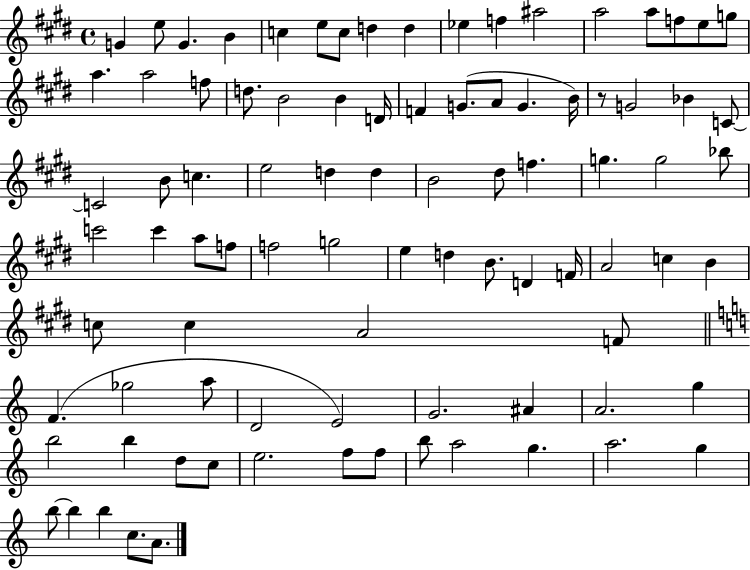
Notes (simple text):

G4/q E5/e G4/q. B4/q C5/q E5/e C5/e D5/q D5/q Eb5/q F5/q A#5/h A5/h A5/e F5/e E5/e G5/e A5/q. A5/h F5/e D5/e. B4/h B4/q D4/s F4/q G4/e. A4/e G4/q. B4/s R/e G4/h Bb4/q C4/e C4/h B4/e C5/q. E5/h D5/q D5/q B4/h D#5/e F5/q. G5/q. G5/h Bb5/e C6/h C6/q A5/e F5/e F5/h G5/h E5/q D5/q B4/e. D4/q F4/s A4/h C5/q B4/q C5/e C5/q A4/h F4/e F4/q. Gb5/h A5/e D4/h E4/h G4/h. A#4/q A4/h. G5/q B5/h B5/q D5/e C5/e E5/h. F5/e F5/e B5/e A5/h G5/q. A5/h. G5/q B5/e B5/q B5/q C5/e. A4/e.